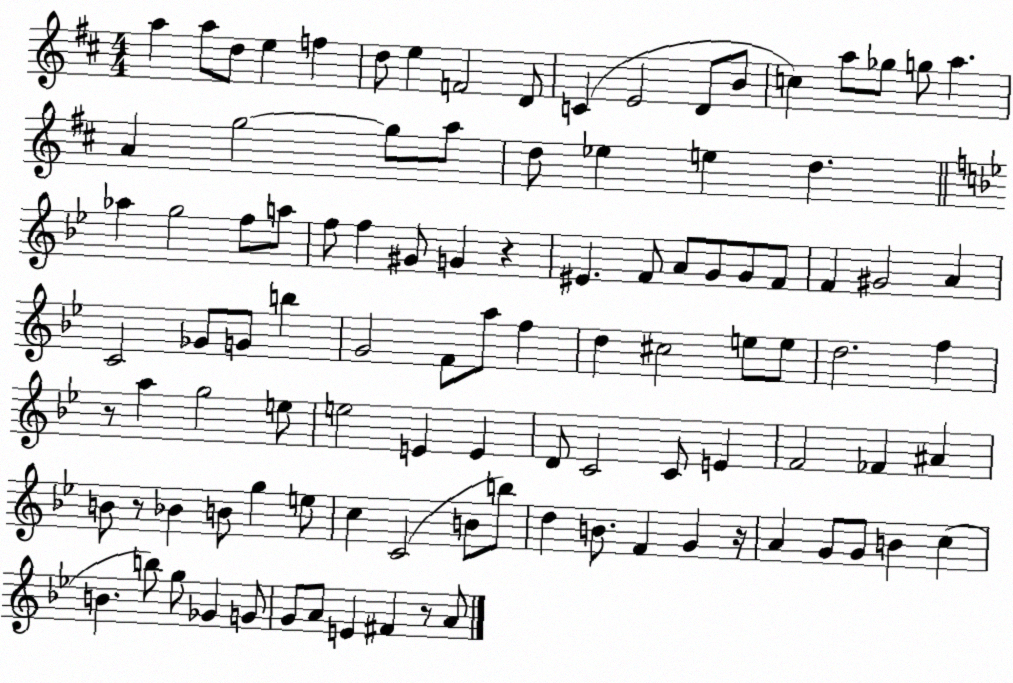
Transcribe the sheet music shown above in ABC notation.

X:1
T:
M:4/4
L:1/8
K:D
a2 a d e2 =f2 | d e2 =F4 D | (=C2 E4 D B | =c2) a _g =g a3 |
A2 g4- g a | d _e2 =e2 d3 ||
K:Bb
_a2 g4 f =a | f f2 ^G =G2 z2 | ^E3 F A G G F | F2 ^G4 A2 |
C4 _G =G =b2 | G4 F a f2 | d2 ^c4 =e =e | d6 f2 |
z a2 g4 =e | =e4 =E2 =E2 | D C4 C =E2 | F4 _F2 ^A2 |
=B z _B2 =B g2 =e | c2 (C4 =B =b) | d2 =B3/2 F2 G2 z/2 | A2 G G =B2 (c2 |
=B3 =b) g _G2 =G | G A =E2 ^F2 z A |]